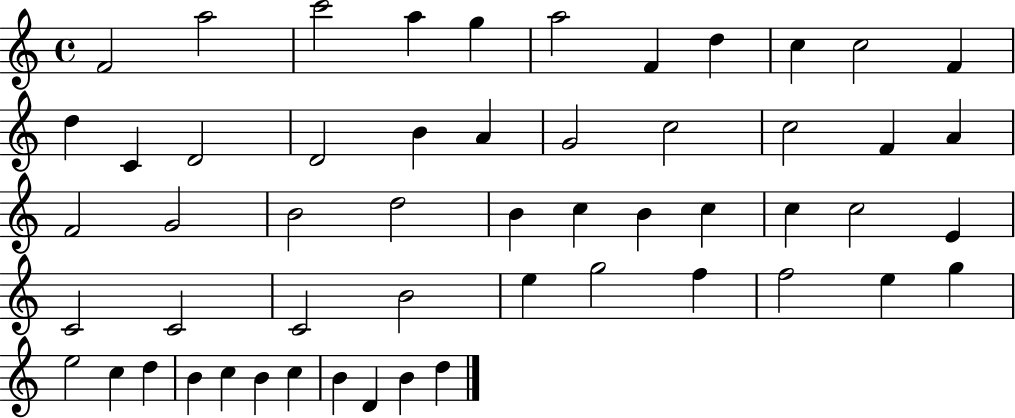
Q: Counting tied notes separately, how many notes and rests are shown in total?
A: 54